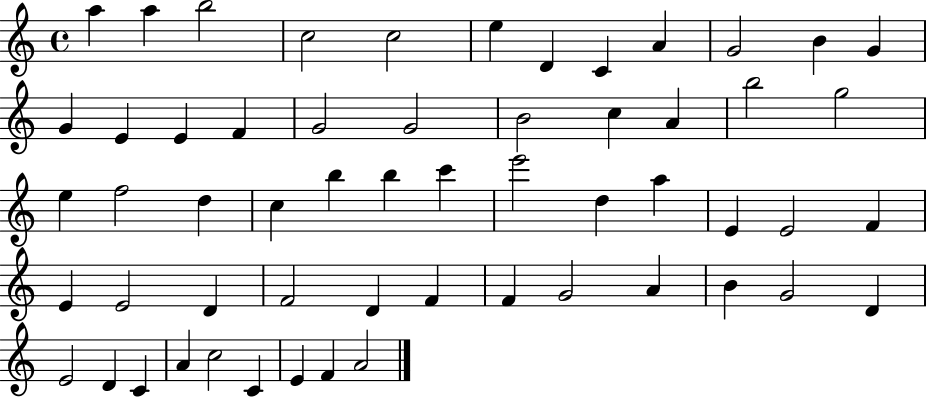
{
  \clef treble
  \time 4/4
  \defaultTimeSignature
  \key c \major
  a''4 a''4 b''2 | c''2 c''2 | e''4 d'4 c'4 a'4 | g'2 b'4 g'4 | \break g'4 e'4 e'4 f'4 | g'2 g'2 | b'2 c''4 a'4 | b''2 g''2 | \break e''4 f''2 d''4 | c''4 b''4 b''4 c'''4 | e'''2 d''4 a''4 | e'4 e'2 f'4 | \break e'4 e'2 d'4 | f'2 d'4 f'4 | f'4 g'2 a'4 | b'4 g'2 d'4 | \break e'2 d'4 c'4 | a'4 c''2 c'4 | e'4 f'4 a'2 | \bar "|."
}